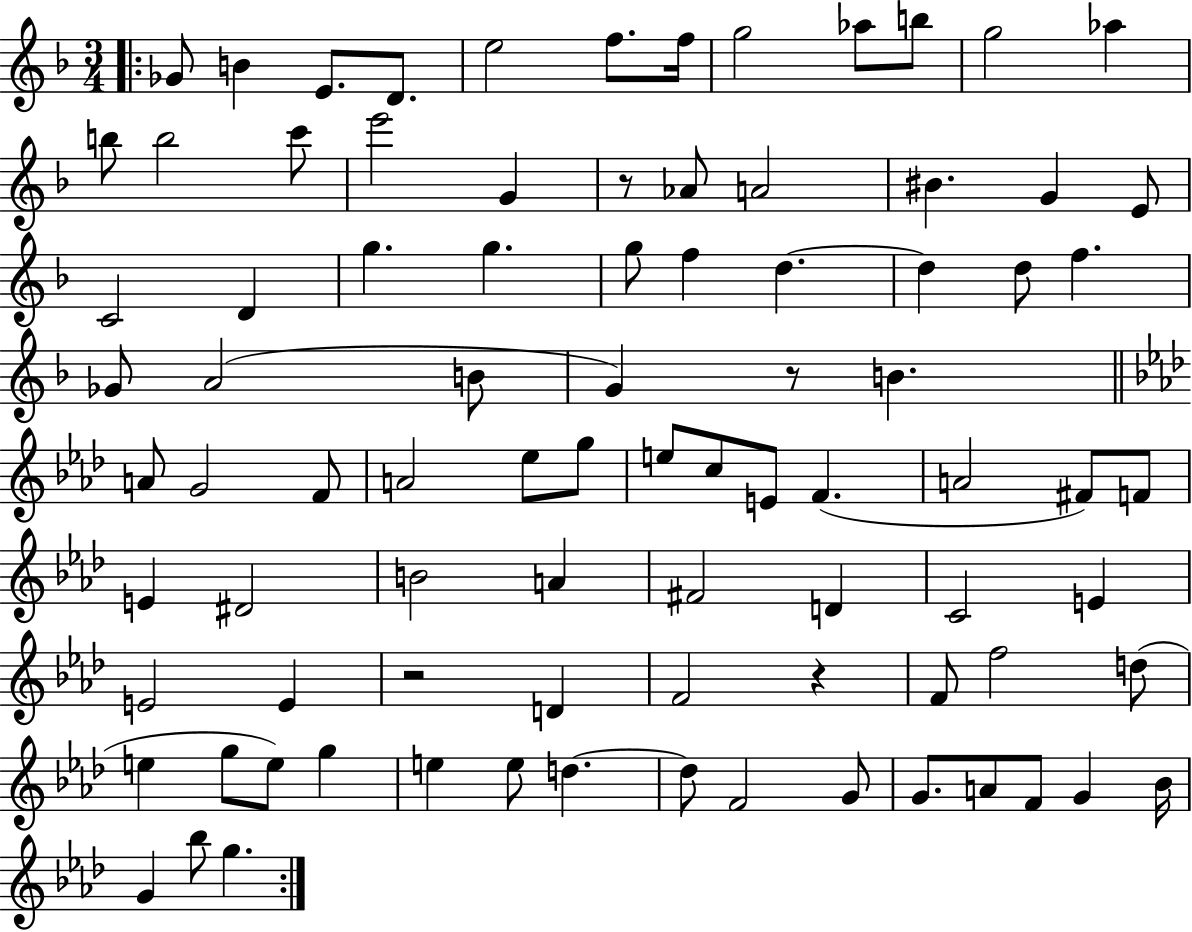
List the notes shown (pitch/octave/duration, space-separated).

Gb4/e B4/q E4/e. D4/e. E5/h F5/e. F5/s G5/h Ab5/e B5/e G5/h Ab5/q B5/e B5/h C6/e E6/h G4/q R/e Ab4/e A4/h B#4/q. G4/q E4/e C4/h D4/q G5/q. G5/q. G5/e F5/q D5/q. D5/q D5/e F5/q. Gb4/e A4/h B4/e G4/q R/e B4/q. A4/e G4/h F4/e A4/h Eb5/e G5/e E5/e C5/e E4/e F4/q. A4/h F#4/e F4/e E4/q D#4/h B4/h A4/q F#4/h D4/q C4/h E4/q E4/h E4/q R/h D4/q F4/h R/q F4/e F5/h D5/e E5/q G5/e E5/e G5/q E5/q E5/e D5/q. D5/e F4/h G4/e G4/e. A4/e F4/e G4/q Bb4/s G4/q Bb5/e G5/q.